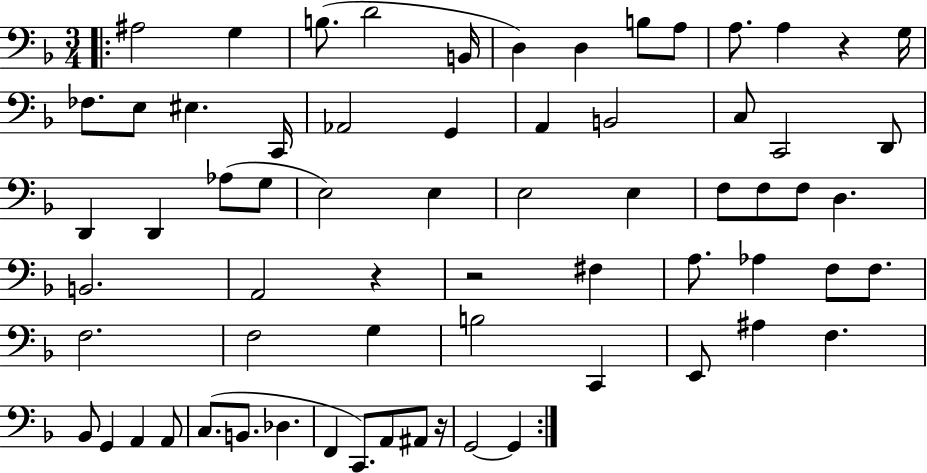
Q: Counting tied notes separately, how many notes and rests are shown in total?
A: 67